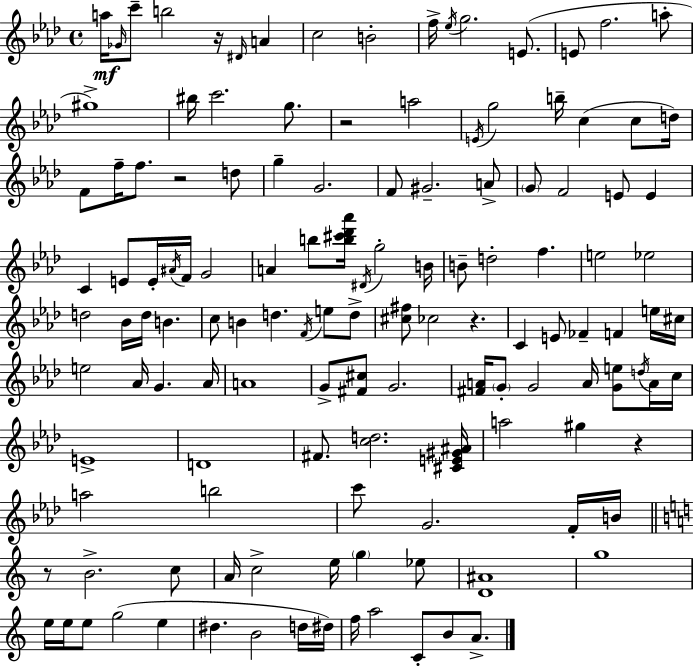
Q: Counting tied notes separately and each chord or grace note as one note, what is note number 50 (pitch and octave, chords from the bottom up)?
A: G5